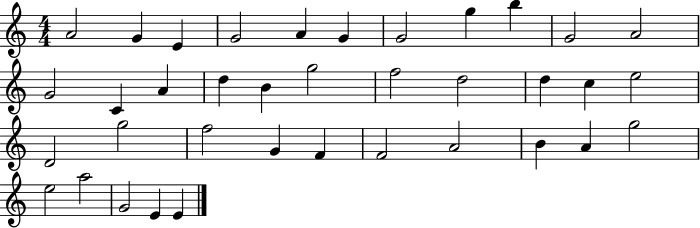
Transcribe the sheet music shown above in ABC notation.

X:1
T:
M:4/4
L:1/8
K:C
A4 G2 E2 | G4 A2 G2 | G4 g2 b2 | G4 A4 |
G4 C2 A2 | d2 B2 g4 | f4 d4 | d2 c2 e4 |
D4 g4 | f4 G2 F2 | F4 A4 | B2 A2 g4 |
e4 a4 | G4 E2 E2 |]